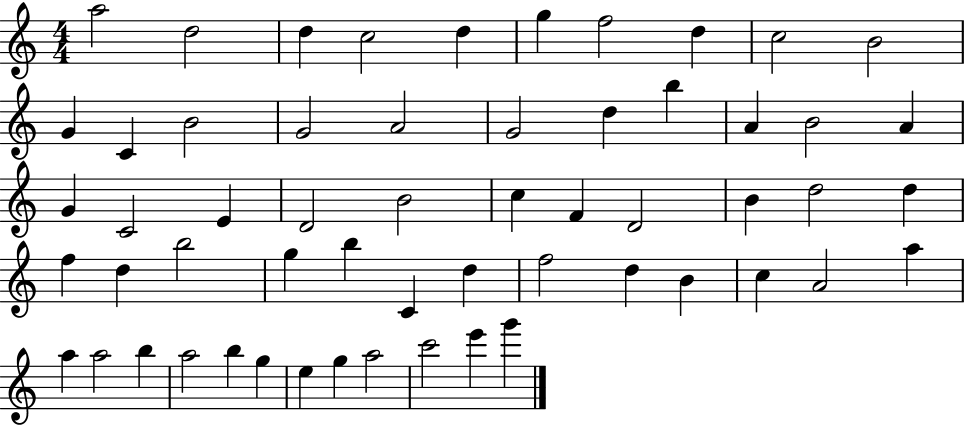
{
  \clef treble
  \numericTimeSignature
  \time 4/4
  \key c \major
  a''2 d''2 | d''4 c''2 d''4 | g''4 f''2 d''4 | c''2 b'2 | \break g'4 c'4 b'2 | g'2 a'2 | g'2 d''4 b''4 | a'4 b'2 a'4 | \break g'4 c'2 e'4 | d'2 b'2 | c''4 f'4 d'2 | b'4 d''2 d''4 | \break f''4 d''4 b''2 | g''4 b''4 c'4 d''4 | f''2 d''4 b'4 | c''4 a'2 a''4 | \break a''4 a''2 b''4 | a''2 b''4 g''4 | e''4 g''4 a''2 | c'''2 e'''4 g'''4 | \break \bar "|."
}